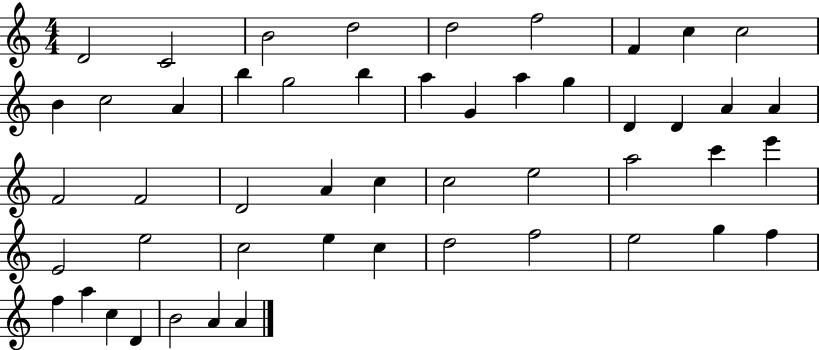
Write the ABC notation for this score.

X:1
T:
M:4/4
L:1/8
K:C
D4 C4 | B4 d4 | d4 f4 | F2 c2 c4 |
B2 c4 A2 | b2 g4 b2 | a2 G2 a2 g2 | D2 D2 A2 A2 |
F4 F4 | D4 A2 c2 | c4 e4 | a4 c'2 e'2 |
E4 e4 | c4 e2 c2 | d4 f4 | e4 g2 f2 |
f2 a2 c2 D2 | B4 A2 A2 |]